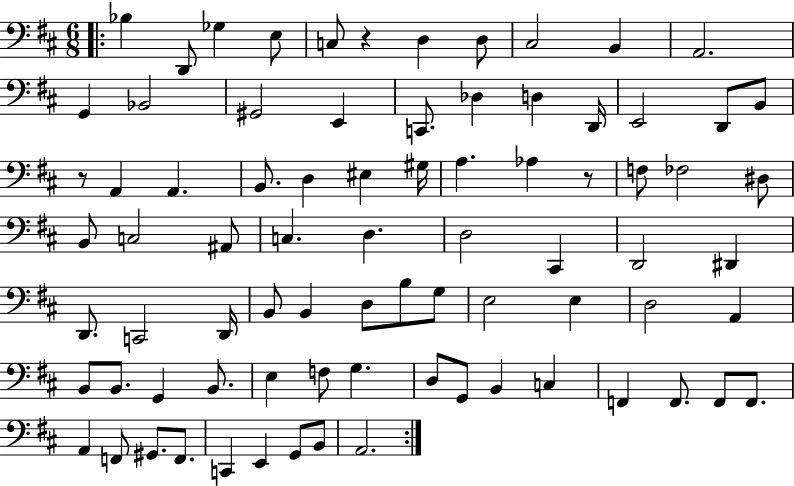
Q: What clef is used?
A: bass